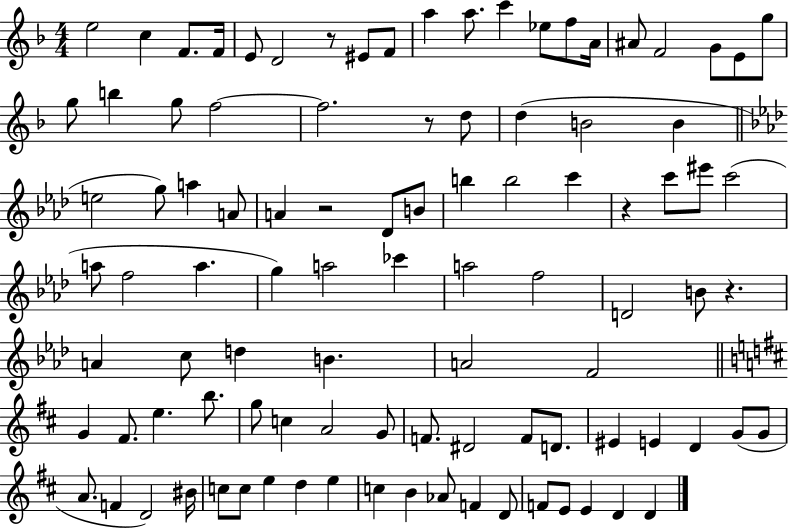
X:1
T:
M:4/4
L:1/8
K:F
e4 c2 F3/2 F/2 | E D4 z ^E F | a2 a3/2 c'2 _e f A/2 | ^A F4 G E g |
g =b2 g f4- | f6 z d | (d2 =B4 =B2 ||
K:Fm
=e4 g) =a2 =A | =A2 z4 D =B | =b2 =b4 c'2 | z2 c' ^e' (c'4 |
=a f4 =a3 | g2) =a4 _c'2 | =a4 f4 | =D4 =B z3 |
=A2 c =d2 =B3 | =A4 F4 ||
K:Bm
G2 F3/2 e3 b3/2 | g =c2 A4 G | =F3/2 ^D4 =F =D3/2 | ^E2 =E2 D2 (G G |
A3/2 =F2 D4) ^B/2 | =c =c e2 d2 e2 | =c2 B2 _A =F2 D | =F E E2 D2 D2 |]